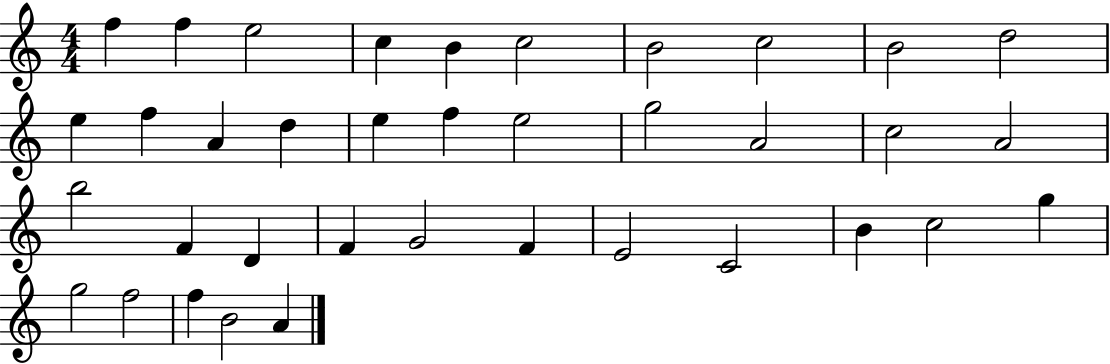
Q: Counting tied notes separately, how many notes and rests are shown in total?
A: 37